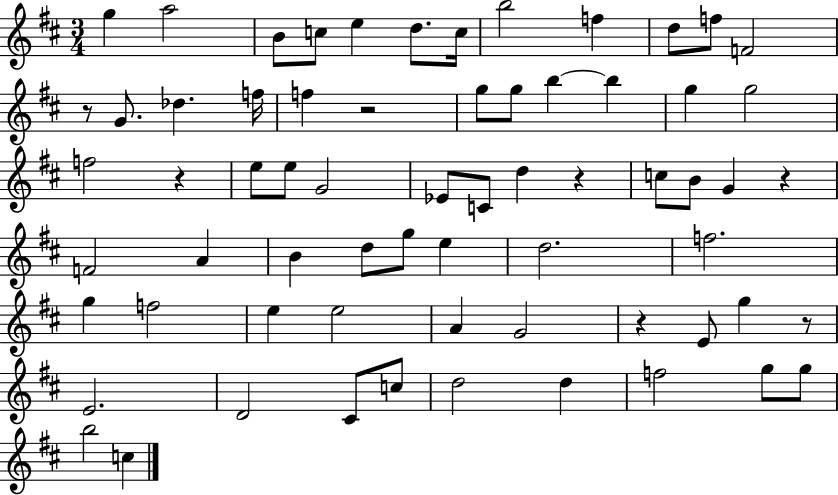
{
  \clef treble
  \numericTimeSignature
  \time 3/4
  \key d \major
  g''4 a''2 | b'8 c''8 e''4 d''8. c''16 | b''2 f''4 | d''8 f''8 f'2 | \break r8 g'8. des''4. f''16 | f''4 r2 | g''8 g''8 b''4~ b''4 | g''4 g''2 | \break f''2 r4 | e''8 e''8 g'2 | ees'8 c'8 d''4 r4 | c''8 b'8 g'4 r4 | \break f'2 a'4 | b'4 d''8 g''8 e''4 | d''2. | f''2. | \break g''4 f''2 | e''4 e''2 | a'4 g'2 | r4 e'8 g''4 r8 | \break e'2. | d'2 cis'8 c''8 | d''2 d''4 | f''2 g''8 g''8 | \break b''2 c''4 | \bar "|."
}